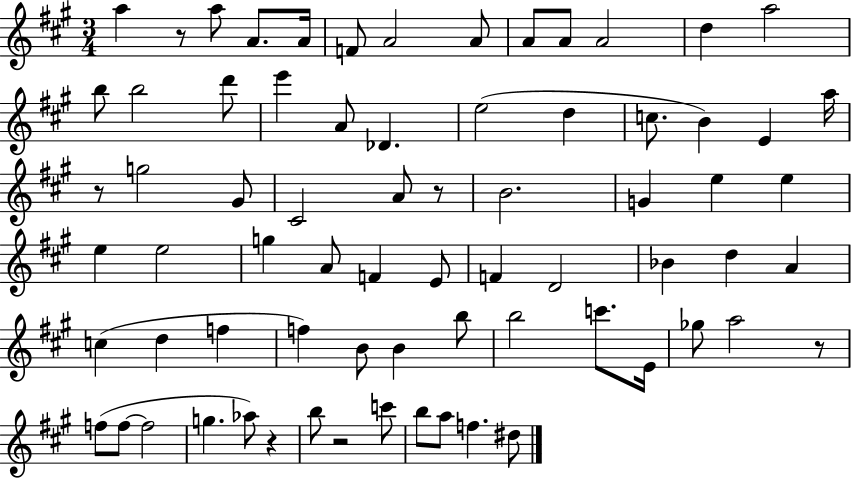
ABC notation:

X:1
T:
M:3/4
L:1/8
K:A
a2 z a A3/2 A/2 | =F A4 A | A A A4 | d2 a4 |
b b4 d' | e'2 A _D3 | (e4 d2 | =c3/2 B2) E2 a/2 |
z =g4 ^G | C4 A z | B6 | =G2 e2 e2 |
e2 e4 | =g2 A =F2 E | =F2 D4 | _B2 d2 A2 |
(=c2 d2 =f2 | =f2) B B2 b | b4 =c'3/2 E/2 | _g a4 z |
(=f =f- =f4 | =g3 _a) z2 | b z4 =c' | b a =f3 ^d |]